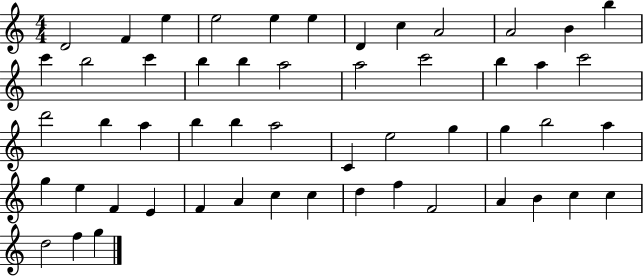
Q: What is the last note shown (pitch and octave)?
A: G5